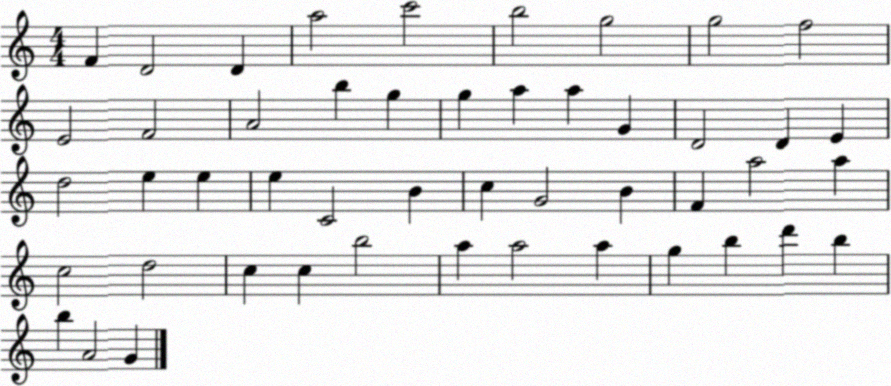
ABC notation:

X:1
T:
M:4/4
L:1/8
K:C
F2 D4 D2 | a4 c'4 | b4 g4 | g4 f4 |
E4 F4 | A4 b2 g2 | g2 a2 a2 G2 | D4 D2 E2 |
d4 e2 e2 | e2 C4 B2 | c2 G4 B2 | F2 a4 a2 |
c4 d4 | c2 c2 b4 | a2 a4 a2 | g2 b2 d'2 b2 |
b2 A4 G2 |]